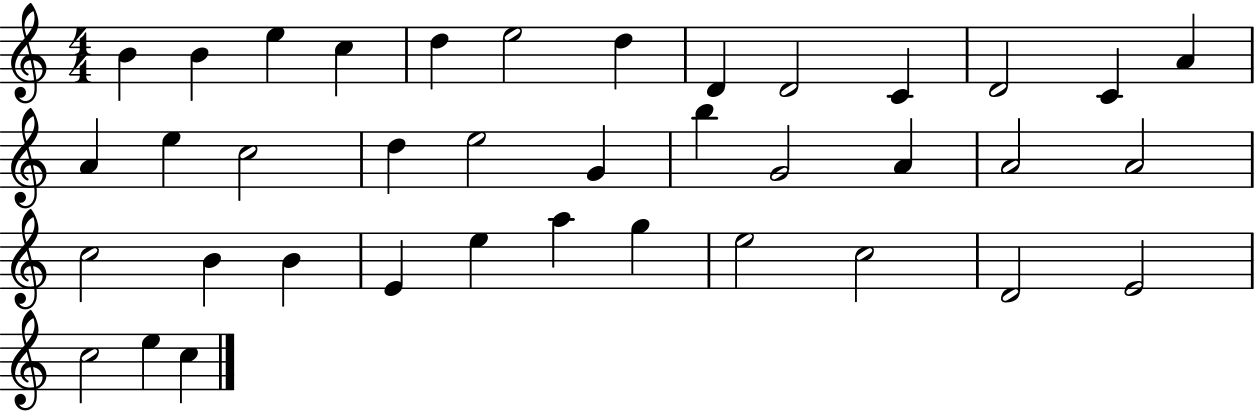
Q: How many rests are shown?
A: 0